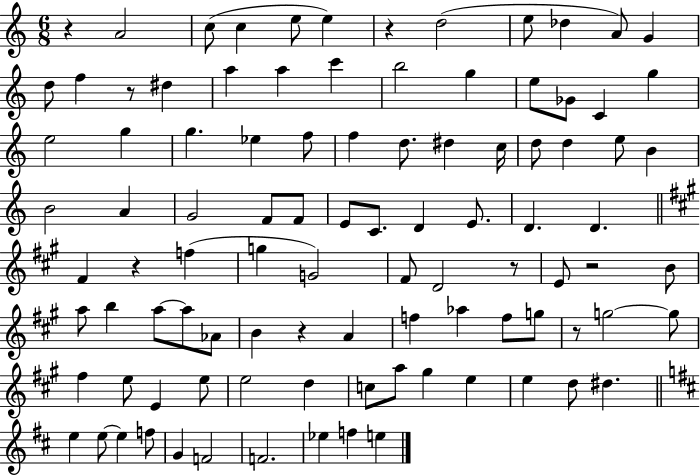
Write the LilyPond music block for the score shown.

{
  \clef treble
  \numericTimeSignature
  \time 6/8
  \key c \major
  r4 a'2 | c''8( c''4 e''8 e''4) | r4 d''2( | e''8 des''4 a'8) g'4 | \break d''8 f''4 r8 dis''4 | a''4 a''4 c'''4 | b''2 g''4 | e''8 ges'8 c'4 g''4 | \break e''2 g''4 | g''4. ees''4 f''8 | f''4 d''8. dis''4 c''16 | d''8 d''4 e''8 b'4 | \break b'2 a'4 | g'2 f'8 f'8 | e'8 c'8. d'4 e'8. | d'4. d'4. | \break \bar "||" \break \key a \major fis'4 r4 f''4( | g''4 g'2) | fis'8 d'2 r8 | e'8 r2 b'8 | \break a''8 b''4 a''8~ a''8 aes'8 | b'4 r4 a'4 | f''4 aes''4 f''8 g''8 | r8 g''2~ g''8 | \break fis''4 e''8 e'4 e''8 | e''2 d''4 | c''8 a''8 gis''4 e''4 | e''4 d''8 dis''4. | \break \bar "||" \break \key b \minor e''4 e''8~ e''4 f''8 | g'4 f'2 | f'2. | ees''4 f''4 e''4 | \break \bar "|."
}